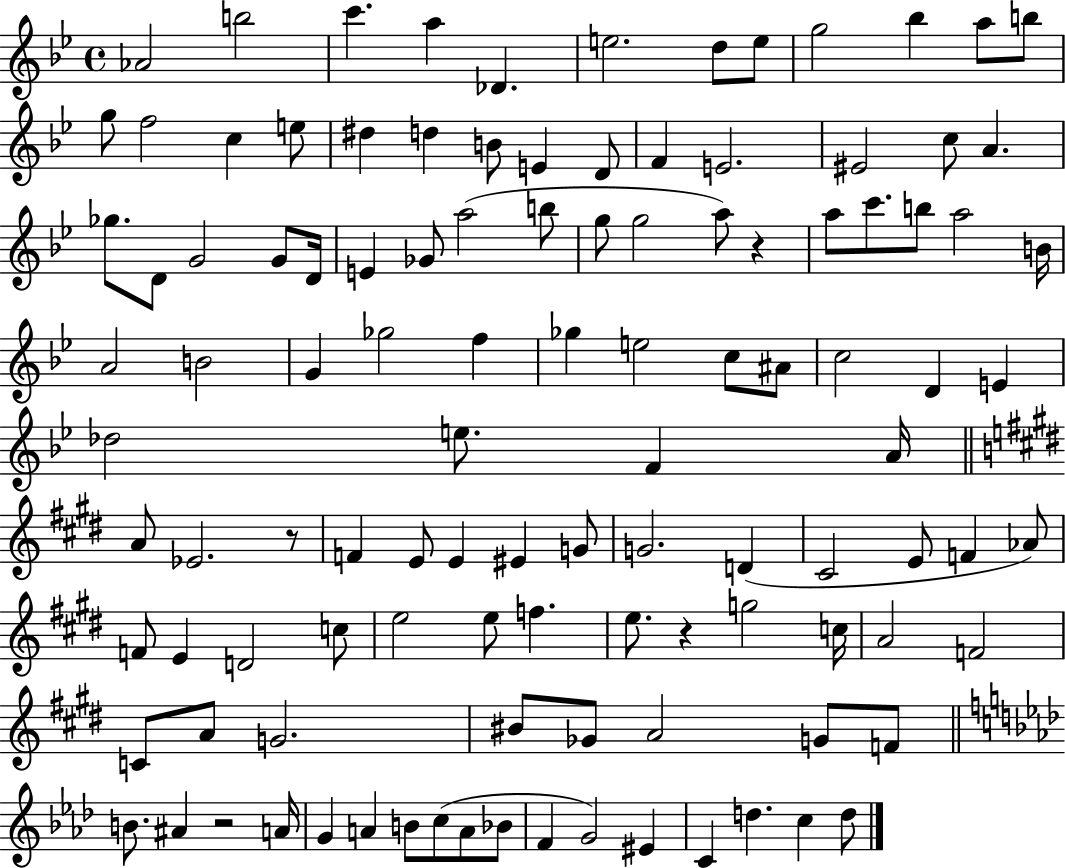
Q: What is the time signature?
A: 4/4